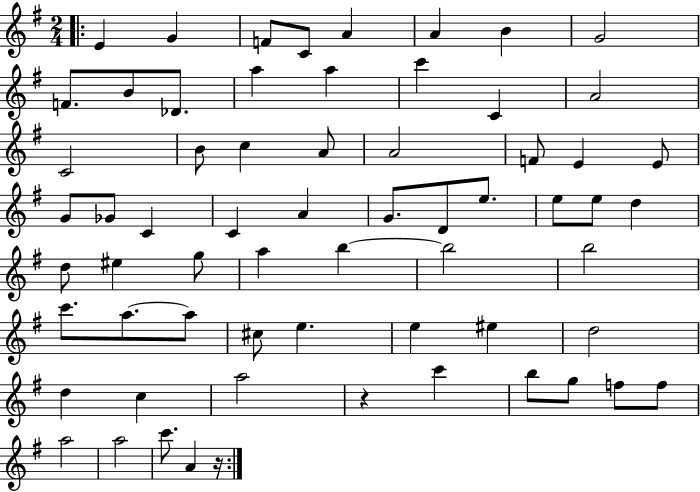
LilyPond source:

{
  \clef treble
  \numericTimeSignature
  \time 2/4
  \key g \major
  \repeat volta 2 { \bar ".|:" e'4 g'4 | f'8 c'8 a'4 | a'4 b'4 | g'2 | \break f'8. b'8 des'8. | a''4 a''4 | c'''4 c'4 | a'2 | \break c'2 | b'8 c''4 a'8 | a'2 | f'8 e'4 e'8 | \break g'8 ges'8 c'4 | c'4 a'4 | g'8. d'8 e''8. | e''8 e''8 d''4 | \break d''8 eis''4 g''8 | a''4 b''4~ | b''2 | b''2 | \break c'''8. a''8.~ a''8 | cis''8 e''4. | e''4 eis''4 | d''2 | \break d''4 c''4 | a''2 | r4 c'''4 | b''8 g''8 f''8 f''8 | \break a''2 | a''2 | c'''8. a'4 r16 | }
}